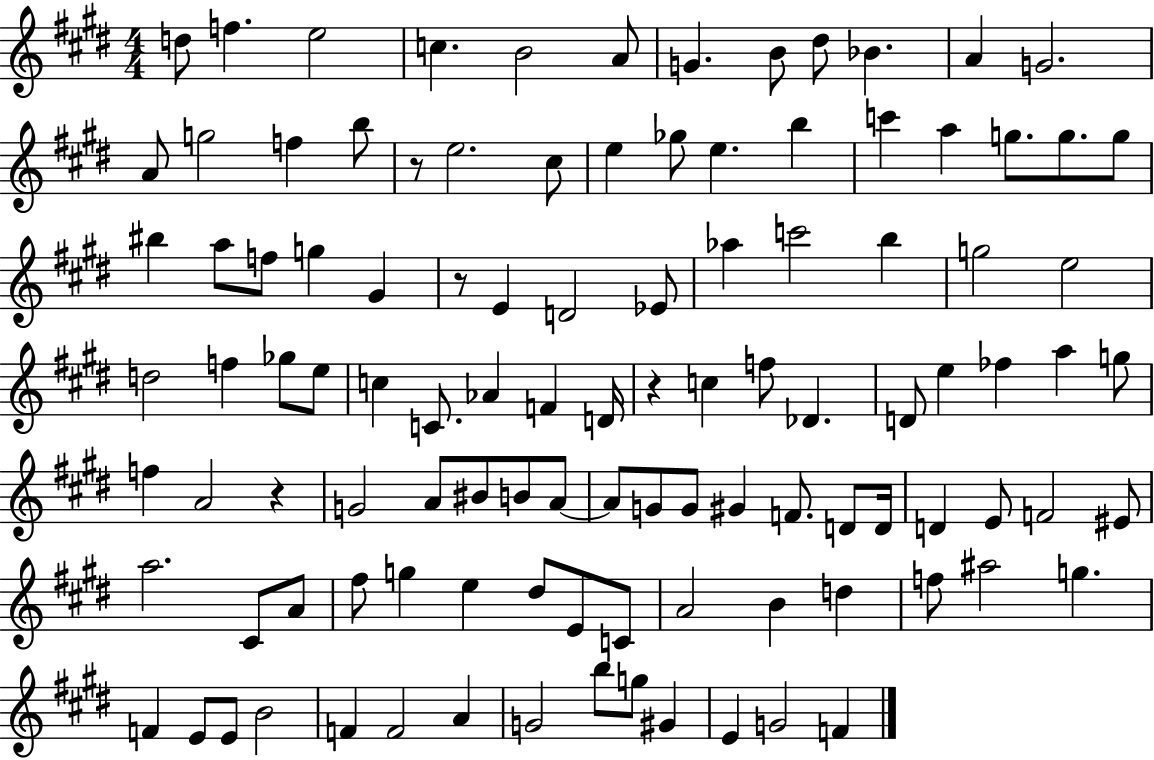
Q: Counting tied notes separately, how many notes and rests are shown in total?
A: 108